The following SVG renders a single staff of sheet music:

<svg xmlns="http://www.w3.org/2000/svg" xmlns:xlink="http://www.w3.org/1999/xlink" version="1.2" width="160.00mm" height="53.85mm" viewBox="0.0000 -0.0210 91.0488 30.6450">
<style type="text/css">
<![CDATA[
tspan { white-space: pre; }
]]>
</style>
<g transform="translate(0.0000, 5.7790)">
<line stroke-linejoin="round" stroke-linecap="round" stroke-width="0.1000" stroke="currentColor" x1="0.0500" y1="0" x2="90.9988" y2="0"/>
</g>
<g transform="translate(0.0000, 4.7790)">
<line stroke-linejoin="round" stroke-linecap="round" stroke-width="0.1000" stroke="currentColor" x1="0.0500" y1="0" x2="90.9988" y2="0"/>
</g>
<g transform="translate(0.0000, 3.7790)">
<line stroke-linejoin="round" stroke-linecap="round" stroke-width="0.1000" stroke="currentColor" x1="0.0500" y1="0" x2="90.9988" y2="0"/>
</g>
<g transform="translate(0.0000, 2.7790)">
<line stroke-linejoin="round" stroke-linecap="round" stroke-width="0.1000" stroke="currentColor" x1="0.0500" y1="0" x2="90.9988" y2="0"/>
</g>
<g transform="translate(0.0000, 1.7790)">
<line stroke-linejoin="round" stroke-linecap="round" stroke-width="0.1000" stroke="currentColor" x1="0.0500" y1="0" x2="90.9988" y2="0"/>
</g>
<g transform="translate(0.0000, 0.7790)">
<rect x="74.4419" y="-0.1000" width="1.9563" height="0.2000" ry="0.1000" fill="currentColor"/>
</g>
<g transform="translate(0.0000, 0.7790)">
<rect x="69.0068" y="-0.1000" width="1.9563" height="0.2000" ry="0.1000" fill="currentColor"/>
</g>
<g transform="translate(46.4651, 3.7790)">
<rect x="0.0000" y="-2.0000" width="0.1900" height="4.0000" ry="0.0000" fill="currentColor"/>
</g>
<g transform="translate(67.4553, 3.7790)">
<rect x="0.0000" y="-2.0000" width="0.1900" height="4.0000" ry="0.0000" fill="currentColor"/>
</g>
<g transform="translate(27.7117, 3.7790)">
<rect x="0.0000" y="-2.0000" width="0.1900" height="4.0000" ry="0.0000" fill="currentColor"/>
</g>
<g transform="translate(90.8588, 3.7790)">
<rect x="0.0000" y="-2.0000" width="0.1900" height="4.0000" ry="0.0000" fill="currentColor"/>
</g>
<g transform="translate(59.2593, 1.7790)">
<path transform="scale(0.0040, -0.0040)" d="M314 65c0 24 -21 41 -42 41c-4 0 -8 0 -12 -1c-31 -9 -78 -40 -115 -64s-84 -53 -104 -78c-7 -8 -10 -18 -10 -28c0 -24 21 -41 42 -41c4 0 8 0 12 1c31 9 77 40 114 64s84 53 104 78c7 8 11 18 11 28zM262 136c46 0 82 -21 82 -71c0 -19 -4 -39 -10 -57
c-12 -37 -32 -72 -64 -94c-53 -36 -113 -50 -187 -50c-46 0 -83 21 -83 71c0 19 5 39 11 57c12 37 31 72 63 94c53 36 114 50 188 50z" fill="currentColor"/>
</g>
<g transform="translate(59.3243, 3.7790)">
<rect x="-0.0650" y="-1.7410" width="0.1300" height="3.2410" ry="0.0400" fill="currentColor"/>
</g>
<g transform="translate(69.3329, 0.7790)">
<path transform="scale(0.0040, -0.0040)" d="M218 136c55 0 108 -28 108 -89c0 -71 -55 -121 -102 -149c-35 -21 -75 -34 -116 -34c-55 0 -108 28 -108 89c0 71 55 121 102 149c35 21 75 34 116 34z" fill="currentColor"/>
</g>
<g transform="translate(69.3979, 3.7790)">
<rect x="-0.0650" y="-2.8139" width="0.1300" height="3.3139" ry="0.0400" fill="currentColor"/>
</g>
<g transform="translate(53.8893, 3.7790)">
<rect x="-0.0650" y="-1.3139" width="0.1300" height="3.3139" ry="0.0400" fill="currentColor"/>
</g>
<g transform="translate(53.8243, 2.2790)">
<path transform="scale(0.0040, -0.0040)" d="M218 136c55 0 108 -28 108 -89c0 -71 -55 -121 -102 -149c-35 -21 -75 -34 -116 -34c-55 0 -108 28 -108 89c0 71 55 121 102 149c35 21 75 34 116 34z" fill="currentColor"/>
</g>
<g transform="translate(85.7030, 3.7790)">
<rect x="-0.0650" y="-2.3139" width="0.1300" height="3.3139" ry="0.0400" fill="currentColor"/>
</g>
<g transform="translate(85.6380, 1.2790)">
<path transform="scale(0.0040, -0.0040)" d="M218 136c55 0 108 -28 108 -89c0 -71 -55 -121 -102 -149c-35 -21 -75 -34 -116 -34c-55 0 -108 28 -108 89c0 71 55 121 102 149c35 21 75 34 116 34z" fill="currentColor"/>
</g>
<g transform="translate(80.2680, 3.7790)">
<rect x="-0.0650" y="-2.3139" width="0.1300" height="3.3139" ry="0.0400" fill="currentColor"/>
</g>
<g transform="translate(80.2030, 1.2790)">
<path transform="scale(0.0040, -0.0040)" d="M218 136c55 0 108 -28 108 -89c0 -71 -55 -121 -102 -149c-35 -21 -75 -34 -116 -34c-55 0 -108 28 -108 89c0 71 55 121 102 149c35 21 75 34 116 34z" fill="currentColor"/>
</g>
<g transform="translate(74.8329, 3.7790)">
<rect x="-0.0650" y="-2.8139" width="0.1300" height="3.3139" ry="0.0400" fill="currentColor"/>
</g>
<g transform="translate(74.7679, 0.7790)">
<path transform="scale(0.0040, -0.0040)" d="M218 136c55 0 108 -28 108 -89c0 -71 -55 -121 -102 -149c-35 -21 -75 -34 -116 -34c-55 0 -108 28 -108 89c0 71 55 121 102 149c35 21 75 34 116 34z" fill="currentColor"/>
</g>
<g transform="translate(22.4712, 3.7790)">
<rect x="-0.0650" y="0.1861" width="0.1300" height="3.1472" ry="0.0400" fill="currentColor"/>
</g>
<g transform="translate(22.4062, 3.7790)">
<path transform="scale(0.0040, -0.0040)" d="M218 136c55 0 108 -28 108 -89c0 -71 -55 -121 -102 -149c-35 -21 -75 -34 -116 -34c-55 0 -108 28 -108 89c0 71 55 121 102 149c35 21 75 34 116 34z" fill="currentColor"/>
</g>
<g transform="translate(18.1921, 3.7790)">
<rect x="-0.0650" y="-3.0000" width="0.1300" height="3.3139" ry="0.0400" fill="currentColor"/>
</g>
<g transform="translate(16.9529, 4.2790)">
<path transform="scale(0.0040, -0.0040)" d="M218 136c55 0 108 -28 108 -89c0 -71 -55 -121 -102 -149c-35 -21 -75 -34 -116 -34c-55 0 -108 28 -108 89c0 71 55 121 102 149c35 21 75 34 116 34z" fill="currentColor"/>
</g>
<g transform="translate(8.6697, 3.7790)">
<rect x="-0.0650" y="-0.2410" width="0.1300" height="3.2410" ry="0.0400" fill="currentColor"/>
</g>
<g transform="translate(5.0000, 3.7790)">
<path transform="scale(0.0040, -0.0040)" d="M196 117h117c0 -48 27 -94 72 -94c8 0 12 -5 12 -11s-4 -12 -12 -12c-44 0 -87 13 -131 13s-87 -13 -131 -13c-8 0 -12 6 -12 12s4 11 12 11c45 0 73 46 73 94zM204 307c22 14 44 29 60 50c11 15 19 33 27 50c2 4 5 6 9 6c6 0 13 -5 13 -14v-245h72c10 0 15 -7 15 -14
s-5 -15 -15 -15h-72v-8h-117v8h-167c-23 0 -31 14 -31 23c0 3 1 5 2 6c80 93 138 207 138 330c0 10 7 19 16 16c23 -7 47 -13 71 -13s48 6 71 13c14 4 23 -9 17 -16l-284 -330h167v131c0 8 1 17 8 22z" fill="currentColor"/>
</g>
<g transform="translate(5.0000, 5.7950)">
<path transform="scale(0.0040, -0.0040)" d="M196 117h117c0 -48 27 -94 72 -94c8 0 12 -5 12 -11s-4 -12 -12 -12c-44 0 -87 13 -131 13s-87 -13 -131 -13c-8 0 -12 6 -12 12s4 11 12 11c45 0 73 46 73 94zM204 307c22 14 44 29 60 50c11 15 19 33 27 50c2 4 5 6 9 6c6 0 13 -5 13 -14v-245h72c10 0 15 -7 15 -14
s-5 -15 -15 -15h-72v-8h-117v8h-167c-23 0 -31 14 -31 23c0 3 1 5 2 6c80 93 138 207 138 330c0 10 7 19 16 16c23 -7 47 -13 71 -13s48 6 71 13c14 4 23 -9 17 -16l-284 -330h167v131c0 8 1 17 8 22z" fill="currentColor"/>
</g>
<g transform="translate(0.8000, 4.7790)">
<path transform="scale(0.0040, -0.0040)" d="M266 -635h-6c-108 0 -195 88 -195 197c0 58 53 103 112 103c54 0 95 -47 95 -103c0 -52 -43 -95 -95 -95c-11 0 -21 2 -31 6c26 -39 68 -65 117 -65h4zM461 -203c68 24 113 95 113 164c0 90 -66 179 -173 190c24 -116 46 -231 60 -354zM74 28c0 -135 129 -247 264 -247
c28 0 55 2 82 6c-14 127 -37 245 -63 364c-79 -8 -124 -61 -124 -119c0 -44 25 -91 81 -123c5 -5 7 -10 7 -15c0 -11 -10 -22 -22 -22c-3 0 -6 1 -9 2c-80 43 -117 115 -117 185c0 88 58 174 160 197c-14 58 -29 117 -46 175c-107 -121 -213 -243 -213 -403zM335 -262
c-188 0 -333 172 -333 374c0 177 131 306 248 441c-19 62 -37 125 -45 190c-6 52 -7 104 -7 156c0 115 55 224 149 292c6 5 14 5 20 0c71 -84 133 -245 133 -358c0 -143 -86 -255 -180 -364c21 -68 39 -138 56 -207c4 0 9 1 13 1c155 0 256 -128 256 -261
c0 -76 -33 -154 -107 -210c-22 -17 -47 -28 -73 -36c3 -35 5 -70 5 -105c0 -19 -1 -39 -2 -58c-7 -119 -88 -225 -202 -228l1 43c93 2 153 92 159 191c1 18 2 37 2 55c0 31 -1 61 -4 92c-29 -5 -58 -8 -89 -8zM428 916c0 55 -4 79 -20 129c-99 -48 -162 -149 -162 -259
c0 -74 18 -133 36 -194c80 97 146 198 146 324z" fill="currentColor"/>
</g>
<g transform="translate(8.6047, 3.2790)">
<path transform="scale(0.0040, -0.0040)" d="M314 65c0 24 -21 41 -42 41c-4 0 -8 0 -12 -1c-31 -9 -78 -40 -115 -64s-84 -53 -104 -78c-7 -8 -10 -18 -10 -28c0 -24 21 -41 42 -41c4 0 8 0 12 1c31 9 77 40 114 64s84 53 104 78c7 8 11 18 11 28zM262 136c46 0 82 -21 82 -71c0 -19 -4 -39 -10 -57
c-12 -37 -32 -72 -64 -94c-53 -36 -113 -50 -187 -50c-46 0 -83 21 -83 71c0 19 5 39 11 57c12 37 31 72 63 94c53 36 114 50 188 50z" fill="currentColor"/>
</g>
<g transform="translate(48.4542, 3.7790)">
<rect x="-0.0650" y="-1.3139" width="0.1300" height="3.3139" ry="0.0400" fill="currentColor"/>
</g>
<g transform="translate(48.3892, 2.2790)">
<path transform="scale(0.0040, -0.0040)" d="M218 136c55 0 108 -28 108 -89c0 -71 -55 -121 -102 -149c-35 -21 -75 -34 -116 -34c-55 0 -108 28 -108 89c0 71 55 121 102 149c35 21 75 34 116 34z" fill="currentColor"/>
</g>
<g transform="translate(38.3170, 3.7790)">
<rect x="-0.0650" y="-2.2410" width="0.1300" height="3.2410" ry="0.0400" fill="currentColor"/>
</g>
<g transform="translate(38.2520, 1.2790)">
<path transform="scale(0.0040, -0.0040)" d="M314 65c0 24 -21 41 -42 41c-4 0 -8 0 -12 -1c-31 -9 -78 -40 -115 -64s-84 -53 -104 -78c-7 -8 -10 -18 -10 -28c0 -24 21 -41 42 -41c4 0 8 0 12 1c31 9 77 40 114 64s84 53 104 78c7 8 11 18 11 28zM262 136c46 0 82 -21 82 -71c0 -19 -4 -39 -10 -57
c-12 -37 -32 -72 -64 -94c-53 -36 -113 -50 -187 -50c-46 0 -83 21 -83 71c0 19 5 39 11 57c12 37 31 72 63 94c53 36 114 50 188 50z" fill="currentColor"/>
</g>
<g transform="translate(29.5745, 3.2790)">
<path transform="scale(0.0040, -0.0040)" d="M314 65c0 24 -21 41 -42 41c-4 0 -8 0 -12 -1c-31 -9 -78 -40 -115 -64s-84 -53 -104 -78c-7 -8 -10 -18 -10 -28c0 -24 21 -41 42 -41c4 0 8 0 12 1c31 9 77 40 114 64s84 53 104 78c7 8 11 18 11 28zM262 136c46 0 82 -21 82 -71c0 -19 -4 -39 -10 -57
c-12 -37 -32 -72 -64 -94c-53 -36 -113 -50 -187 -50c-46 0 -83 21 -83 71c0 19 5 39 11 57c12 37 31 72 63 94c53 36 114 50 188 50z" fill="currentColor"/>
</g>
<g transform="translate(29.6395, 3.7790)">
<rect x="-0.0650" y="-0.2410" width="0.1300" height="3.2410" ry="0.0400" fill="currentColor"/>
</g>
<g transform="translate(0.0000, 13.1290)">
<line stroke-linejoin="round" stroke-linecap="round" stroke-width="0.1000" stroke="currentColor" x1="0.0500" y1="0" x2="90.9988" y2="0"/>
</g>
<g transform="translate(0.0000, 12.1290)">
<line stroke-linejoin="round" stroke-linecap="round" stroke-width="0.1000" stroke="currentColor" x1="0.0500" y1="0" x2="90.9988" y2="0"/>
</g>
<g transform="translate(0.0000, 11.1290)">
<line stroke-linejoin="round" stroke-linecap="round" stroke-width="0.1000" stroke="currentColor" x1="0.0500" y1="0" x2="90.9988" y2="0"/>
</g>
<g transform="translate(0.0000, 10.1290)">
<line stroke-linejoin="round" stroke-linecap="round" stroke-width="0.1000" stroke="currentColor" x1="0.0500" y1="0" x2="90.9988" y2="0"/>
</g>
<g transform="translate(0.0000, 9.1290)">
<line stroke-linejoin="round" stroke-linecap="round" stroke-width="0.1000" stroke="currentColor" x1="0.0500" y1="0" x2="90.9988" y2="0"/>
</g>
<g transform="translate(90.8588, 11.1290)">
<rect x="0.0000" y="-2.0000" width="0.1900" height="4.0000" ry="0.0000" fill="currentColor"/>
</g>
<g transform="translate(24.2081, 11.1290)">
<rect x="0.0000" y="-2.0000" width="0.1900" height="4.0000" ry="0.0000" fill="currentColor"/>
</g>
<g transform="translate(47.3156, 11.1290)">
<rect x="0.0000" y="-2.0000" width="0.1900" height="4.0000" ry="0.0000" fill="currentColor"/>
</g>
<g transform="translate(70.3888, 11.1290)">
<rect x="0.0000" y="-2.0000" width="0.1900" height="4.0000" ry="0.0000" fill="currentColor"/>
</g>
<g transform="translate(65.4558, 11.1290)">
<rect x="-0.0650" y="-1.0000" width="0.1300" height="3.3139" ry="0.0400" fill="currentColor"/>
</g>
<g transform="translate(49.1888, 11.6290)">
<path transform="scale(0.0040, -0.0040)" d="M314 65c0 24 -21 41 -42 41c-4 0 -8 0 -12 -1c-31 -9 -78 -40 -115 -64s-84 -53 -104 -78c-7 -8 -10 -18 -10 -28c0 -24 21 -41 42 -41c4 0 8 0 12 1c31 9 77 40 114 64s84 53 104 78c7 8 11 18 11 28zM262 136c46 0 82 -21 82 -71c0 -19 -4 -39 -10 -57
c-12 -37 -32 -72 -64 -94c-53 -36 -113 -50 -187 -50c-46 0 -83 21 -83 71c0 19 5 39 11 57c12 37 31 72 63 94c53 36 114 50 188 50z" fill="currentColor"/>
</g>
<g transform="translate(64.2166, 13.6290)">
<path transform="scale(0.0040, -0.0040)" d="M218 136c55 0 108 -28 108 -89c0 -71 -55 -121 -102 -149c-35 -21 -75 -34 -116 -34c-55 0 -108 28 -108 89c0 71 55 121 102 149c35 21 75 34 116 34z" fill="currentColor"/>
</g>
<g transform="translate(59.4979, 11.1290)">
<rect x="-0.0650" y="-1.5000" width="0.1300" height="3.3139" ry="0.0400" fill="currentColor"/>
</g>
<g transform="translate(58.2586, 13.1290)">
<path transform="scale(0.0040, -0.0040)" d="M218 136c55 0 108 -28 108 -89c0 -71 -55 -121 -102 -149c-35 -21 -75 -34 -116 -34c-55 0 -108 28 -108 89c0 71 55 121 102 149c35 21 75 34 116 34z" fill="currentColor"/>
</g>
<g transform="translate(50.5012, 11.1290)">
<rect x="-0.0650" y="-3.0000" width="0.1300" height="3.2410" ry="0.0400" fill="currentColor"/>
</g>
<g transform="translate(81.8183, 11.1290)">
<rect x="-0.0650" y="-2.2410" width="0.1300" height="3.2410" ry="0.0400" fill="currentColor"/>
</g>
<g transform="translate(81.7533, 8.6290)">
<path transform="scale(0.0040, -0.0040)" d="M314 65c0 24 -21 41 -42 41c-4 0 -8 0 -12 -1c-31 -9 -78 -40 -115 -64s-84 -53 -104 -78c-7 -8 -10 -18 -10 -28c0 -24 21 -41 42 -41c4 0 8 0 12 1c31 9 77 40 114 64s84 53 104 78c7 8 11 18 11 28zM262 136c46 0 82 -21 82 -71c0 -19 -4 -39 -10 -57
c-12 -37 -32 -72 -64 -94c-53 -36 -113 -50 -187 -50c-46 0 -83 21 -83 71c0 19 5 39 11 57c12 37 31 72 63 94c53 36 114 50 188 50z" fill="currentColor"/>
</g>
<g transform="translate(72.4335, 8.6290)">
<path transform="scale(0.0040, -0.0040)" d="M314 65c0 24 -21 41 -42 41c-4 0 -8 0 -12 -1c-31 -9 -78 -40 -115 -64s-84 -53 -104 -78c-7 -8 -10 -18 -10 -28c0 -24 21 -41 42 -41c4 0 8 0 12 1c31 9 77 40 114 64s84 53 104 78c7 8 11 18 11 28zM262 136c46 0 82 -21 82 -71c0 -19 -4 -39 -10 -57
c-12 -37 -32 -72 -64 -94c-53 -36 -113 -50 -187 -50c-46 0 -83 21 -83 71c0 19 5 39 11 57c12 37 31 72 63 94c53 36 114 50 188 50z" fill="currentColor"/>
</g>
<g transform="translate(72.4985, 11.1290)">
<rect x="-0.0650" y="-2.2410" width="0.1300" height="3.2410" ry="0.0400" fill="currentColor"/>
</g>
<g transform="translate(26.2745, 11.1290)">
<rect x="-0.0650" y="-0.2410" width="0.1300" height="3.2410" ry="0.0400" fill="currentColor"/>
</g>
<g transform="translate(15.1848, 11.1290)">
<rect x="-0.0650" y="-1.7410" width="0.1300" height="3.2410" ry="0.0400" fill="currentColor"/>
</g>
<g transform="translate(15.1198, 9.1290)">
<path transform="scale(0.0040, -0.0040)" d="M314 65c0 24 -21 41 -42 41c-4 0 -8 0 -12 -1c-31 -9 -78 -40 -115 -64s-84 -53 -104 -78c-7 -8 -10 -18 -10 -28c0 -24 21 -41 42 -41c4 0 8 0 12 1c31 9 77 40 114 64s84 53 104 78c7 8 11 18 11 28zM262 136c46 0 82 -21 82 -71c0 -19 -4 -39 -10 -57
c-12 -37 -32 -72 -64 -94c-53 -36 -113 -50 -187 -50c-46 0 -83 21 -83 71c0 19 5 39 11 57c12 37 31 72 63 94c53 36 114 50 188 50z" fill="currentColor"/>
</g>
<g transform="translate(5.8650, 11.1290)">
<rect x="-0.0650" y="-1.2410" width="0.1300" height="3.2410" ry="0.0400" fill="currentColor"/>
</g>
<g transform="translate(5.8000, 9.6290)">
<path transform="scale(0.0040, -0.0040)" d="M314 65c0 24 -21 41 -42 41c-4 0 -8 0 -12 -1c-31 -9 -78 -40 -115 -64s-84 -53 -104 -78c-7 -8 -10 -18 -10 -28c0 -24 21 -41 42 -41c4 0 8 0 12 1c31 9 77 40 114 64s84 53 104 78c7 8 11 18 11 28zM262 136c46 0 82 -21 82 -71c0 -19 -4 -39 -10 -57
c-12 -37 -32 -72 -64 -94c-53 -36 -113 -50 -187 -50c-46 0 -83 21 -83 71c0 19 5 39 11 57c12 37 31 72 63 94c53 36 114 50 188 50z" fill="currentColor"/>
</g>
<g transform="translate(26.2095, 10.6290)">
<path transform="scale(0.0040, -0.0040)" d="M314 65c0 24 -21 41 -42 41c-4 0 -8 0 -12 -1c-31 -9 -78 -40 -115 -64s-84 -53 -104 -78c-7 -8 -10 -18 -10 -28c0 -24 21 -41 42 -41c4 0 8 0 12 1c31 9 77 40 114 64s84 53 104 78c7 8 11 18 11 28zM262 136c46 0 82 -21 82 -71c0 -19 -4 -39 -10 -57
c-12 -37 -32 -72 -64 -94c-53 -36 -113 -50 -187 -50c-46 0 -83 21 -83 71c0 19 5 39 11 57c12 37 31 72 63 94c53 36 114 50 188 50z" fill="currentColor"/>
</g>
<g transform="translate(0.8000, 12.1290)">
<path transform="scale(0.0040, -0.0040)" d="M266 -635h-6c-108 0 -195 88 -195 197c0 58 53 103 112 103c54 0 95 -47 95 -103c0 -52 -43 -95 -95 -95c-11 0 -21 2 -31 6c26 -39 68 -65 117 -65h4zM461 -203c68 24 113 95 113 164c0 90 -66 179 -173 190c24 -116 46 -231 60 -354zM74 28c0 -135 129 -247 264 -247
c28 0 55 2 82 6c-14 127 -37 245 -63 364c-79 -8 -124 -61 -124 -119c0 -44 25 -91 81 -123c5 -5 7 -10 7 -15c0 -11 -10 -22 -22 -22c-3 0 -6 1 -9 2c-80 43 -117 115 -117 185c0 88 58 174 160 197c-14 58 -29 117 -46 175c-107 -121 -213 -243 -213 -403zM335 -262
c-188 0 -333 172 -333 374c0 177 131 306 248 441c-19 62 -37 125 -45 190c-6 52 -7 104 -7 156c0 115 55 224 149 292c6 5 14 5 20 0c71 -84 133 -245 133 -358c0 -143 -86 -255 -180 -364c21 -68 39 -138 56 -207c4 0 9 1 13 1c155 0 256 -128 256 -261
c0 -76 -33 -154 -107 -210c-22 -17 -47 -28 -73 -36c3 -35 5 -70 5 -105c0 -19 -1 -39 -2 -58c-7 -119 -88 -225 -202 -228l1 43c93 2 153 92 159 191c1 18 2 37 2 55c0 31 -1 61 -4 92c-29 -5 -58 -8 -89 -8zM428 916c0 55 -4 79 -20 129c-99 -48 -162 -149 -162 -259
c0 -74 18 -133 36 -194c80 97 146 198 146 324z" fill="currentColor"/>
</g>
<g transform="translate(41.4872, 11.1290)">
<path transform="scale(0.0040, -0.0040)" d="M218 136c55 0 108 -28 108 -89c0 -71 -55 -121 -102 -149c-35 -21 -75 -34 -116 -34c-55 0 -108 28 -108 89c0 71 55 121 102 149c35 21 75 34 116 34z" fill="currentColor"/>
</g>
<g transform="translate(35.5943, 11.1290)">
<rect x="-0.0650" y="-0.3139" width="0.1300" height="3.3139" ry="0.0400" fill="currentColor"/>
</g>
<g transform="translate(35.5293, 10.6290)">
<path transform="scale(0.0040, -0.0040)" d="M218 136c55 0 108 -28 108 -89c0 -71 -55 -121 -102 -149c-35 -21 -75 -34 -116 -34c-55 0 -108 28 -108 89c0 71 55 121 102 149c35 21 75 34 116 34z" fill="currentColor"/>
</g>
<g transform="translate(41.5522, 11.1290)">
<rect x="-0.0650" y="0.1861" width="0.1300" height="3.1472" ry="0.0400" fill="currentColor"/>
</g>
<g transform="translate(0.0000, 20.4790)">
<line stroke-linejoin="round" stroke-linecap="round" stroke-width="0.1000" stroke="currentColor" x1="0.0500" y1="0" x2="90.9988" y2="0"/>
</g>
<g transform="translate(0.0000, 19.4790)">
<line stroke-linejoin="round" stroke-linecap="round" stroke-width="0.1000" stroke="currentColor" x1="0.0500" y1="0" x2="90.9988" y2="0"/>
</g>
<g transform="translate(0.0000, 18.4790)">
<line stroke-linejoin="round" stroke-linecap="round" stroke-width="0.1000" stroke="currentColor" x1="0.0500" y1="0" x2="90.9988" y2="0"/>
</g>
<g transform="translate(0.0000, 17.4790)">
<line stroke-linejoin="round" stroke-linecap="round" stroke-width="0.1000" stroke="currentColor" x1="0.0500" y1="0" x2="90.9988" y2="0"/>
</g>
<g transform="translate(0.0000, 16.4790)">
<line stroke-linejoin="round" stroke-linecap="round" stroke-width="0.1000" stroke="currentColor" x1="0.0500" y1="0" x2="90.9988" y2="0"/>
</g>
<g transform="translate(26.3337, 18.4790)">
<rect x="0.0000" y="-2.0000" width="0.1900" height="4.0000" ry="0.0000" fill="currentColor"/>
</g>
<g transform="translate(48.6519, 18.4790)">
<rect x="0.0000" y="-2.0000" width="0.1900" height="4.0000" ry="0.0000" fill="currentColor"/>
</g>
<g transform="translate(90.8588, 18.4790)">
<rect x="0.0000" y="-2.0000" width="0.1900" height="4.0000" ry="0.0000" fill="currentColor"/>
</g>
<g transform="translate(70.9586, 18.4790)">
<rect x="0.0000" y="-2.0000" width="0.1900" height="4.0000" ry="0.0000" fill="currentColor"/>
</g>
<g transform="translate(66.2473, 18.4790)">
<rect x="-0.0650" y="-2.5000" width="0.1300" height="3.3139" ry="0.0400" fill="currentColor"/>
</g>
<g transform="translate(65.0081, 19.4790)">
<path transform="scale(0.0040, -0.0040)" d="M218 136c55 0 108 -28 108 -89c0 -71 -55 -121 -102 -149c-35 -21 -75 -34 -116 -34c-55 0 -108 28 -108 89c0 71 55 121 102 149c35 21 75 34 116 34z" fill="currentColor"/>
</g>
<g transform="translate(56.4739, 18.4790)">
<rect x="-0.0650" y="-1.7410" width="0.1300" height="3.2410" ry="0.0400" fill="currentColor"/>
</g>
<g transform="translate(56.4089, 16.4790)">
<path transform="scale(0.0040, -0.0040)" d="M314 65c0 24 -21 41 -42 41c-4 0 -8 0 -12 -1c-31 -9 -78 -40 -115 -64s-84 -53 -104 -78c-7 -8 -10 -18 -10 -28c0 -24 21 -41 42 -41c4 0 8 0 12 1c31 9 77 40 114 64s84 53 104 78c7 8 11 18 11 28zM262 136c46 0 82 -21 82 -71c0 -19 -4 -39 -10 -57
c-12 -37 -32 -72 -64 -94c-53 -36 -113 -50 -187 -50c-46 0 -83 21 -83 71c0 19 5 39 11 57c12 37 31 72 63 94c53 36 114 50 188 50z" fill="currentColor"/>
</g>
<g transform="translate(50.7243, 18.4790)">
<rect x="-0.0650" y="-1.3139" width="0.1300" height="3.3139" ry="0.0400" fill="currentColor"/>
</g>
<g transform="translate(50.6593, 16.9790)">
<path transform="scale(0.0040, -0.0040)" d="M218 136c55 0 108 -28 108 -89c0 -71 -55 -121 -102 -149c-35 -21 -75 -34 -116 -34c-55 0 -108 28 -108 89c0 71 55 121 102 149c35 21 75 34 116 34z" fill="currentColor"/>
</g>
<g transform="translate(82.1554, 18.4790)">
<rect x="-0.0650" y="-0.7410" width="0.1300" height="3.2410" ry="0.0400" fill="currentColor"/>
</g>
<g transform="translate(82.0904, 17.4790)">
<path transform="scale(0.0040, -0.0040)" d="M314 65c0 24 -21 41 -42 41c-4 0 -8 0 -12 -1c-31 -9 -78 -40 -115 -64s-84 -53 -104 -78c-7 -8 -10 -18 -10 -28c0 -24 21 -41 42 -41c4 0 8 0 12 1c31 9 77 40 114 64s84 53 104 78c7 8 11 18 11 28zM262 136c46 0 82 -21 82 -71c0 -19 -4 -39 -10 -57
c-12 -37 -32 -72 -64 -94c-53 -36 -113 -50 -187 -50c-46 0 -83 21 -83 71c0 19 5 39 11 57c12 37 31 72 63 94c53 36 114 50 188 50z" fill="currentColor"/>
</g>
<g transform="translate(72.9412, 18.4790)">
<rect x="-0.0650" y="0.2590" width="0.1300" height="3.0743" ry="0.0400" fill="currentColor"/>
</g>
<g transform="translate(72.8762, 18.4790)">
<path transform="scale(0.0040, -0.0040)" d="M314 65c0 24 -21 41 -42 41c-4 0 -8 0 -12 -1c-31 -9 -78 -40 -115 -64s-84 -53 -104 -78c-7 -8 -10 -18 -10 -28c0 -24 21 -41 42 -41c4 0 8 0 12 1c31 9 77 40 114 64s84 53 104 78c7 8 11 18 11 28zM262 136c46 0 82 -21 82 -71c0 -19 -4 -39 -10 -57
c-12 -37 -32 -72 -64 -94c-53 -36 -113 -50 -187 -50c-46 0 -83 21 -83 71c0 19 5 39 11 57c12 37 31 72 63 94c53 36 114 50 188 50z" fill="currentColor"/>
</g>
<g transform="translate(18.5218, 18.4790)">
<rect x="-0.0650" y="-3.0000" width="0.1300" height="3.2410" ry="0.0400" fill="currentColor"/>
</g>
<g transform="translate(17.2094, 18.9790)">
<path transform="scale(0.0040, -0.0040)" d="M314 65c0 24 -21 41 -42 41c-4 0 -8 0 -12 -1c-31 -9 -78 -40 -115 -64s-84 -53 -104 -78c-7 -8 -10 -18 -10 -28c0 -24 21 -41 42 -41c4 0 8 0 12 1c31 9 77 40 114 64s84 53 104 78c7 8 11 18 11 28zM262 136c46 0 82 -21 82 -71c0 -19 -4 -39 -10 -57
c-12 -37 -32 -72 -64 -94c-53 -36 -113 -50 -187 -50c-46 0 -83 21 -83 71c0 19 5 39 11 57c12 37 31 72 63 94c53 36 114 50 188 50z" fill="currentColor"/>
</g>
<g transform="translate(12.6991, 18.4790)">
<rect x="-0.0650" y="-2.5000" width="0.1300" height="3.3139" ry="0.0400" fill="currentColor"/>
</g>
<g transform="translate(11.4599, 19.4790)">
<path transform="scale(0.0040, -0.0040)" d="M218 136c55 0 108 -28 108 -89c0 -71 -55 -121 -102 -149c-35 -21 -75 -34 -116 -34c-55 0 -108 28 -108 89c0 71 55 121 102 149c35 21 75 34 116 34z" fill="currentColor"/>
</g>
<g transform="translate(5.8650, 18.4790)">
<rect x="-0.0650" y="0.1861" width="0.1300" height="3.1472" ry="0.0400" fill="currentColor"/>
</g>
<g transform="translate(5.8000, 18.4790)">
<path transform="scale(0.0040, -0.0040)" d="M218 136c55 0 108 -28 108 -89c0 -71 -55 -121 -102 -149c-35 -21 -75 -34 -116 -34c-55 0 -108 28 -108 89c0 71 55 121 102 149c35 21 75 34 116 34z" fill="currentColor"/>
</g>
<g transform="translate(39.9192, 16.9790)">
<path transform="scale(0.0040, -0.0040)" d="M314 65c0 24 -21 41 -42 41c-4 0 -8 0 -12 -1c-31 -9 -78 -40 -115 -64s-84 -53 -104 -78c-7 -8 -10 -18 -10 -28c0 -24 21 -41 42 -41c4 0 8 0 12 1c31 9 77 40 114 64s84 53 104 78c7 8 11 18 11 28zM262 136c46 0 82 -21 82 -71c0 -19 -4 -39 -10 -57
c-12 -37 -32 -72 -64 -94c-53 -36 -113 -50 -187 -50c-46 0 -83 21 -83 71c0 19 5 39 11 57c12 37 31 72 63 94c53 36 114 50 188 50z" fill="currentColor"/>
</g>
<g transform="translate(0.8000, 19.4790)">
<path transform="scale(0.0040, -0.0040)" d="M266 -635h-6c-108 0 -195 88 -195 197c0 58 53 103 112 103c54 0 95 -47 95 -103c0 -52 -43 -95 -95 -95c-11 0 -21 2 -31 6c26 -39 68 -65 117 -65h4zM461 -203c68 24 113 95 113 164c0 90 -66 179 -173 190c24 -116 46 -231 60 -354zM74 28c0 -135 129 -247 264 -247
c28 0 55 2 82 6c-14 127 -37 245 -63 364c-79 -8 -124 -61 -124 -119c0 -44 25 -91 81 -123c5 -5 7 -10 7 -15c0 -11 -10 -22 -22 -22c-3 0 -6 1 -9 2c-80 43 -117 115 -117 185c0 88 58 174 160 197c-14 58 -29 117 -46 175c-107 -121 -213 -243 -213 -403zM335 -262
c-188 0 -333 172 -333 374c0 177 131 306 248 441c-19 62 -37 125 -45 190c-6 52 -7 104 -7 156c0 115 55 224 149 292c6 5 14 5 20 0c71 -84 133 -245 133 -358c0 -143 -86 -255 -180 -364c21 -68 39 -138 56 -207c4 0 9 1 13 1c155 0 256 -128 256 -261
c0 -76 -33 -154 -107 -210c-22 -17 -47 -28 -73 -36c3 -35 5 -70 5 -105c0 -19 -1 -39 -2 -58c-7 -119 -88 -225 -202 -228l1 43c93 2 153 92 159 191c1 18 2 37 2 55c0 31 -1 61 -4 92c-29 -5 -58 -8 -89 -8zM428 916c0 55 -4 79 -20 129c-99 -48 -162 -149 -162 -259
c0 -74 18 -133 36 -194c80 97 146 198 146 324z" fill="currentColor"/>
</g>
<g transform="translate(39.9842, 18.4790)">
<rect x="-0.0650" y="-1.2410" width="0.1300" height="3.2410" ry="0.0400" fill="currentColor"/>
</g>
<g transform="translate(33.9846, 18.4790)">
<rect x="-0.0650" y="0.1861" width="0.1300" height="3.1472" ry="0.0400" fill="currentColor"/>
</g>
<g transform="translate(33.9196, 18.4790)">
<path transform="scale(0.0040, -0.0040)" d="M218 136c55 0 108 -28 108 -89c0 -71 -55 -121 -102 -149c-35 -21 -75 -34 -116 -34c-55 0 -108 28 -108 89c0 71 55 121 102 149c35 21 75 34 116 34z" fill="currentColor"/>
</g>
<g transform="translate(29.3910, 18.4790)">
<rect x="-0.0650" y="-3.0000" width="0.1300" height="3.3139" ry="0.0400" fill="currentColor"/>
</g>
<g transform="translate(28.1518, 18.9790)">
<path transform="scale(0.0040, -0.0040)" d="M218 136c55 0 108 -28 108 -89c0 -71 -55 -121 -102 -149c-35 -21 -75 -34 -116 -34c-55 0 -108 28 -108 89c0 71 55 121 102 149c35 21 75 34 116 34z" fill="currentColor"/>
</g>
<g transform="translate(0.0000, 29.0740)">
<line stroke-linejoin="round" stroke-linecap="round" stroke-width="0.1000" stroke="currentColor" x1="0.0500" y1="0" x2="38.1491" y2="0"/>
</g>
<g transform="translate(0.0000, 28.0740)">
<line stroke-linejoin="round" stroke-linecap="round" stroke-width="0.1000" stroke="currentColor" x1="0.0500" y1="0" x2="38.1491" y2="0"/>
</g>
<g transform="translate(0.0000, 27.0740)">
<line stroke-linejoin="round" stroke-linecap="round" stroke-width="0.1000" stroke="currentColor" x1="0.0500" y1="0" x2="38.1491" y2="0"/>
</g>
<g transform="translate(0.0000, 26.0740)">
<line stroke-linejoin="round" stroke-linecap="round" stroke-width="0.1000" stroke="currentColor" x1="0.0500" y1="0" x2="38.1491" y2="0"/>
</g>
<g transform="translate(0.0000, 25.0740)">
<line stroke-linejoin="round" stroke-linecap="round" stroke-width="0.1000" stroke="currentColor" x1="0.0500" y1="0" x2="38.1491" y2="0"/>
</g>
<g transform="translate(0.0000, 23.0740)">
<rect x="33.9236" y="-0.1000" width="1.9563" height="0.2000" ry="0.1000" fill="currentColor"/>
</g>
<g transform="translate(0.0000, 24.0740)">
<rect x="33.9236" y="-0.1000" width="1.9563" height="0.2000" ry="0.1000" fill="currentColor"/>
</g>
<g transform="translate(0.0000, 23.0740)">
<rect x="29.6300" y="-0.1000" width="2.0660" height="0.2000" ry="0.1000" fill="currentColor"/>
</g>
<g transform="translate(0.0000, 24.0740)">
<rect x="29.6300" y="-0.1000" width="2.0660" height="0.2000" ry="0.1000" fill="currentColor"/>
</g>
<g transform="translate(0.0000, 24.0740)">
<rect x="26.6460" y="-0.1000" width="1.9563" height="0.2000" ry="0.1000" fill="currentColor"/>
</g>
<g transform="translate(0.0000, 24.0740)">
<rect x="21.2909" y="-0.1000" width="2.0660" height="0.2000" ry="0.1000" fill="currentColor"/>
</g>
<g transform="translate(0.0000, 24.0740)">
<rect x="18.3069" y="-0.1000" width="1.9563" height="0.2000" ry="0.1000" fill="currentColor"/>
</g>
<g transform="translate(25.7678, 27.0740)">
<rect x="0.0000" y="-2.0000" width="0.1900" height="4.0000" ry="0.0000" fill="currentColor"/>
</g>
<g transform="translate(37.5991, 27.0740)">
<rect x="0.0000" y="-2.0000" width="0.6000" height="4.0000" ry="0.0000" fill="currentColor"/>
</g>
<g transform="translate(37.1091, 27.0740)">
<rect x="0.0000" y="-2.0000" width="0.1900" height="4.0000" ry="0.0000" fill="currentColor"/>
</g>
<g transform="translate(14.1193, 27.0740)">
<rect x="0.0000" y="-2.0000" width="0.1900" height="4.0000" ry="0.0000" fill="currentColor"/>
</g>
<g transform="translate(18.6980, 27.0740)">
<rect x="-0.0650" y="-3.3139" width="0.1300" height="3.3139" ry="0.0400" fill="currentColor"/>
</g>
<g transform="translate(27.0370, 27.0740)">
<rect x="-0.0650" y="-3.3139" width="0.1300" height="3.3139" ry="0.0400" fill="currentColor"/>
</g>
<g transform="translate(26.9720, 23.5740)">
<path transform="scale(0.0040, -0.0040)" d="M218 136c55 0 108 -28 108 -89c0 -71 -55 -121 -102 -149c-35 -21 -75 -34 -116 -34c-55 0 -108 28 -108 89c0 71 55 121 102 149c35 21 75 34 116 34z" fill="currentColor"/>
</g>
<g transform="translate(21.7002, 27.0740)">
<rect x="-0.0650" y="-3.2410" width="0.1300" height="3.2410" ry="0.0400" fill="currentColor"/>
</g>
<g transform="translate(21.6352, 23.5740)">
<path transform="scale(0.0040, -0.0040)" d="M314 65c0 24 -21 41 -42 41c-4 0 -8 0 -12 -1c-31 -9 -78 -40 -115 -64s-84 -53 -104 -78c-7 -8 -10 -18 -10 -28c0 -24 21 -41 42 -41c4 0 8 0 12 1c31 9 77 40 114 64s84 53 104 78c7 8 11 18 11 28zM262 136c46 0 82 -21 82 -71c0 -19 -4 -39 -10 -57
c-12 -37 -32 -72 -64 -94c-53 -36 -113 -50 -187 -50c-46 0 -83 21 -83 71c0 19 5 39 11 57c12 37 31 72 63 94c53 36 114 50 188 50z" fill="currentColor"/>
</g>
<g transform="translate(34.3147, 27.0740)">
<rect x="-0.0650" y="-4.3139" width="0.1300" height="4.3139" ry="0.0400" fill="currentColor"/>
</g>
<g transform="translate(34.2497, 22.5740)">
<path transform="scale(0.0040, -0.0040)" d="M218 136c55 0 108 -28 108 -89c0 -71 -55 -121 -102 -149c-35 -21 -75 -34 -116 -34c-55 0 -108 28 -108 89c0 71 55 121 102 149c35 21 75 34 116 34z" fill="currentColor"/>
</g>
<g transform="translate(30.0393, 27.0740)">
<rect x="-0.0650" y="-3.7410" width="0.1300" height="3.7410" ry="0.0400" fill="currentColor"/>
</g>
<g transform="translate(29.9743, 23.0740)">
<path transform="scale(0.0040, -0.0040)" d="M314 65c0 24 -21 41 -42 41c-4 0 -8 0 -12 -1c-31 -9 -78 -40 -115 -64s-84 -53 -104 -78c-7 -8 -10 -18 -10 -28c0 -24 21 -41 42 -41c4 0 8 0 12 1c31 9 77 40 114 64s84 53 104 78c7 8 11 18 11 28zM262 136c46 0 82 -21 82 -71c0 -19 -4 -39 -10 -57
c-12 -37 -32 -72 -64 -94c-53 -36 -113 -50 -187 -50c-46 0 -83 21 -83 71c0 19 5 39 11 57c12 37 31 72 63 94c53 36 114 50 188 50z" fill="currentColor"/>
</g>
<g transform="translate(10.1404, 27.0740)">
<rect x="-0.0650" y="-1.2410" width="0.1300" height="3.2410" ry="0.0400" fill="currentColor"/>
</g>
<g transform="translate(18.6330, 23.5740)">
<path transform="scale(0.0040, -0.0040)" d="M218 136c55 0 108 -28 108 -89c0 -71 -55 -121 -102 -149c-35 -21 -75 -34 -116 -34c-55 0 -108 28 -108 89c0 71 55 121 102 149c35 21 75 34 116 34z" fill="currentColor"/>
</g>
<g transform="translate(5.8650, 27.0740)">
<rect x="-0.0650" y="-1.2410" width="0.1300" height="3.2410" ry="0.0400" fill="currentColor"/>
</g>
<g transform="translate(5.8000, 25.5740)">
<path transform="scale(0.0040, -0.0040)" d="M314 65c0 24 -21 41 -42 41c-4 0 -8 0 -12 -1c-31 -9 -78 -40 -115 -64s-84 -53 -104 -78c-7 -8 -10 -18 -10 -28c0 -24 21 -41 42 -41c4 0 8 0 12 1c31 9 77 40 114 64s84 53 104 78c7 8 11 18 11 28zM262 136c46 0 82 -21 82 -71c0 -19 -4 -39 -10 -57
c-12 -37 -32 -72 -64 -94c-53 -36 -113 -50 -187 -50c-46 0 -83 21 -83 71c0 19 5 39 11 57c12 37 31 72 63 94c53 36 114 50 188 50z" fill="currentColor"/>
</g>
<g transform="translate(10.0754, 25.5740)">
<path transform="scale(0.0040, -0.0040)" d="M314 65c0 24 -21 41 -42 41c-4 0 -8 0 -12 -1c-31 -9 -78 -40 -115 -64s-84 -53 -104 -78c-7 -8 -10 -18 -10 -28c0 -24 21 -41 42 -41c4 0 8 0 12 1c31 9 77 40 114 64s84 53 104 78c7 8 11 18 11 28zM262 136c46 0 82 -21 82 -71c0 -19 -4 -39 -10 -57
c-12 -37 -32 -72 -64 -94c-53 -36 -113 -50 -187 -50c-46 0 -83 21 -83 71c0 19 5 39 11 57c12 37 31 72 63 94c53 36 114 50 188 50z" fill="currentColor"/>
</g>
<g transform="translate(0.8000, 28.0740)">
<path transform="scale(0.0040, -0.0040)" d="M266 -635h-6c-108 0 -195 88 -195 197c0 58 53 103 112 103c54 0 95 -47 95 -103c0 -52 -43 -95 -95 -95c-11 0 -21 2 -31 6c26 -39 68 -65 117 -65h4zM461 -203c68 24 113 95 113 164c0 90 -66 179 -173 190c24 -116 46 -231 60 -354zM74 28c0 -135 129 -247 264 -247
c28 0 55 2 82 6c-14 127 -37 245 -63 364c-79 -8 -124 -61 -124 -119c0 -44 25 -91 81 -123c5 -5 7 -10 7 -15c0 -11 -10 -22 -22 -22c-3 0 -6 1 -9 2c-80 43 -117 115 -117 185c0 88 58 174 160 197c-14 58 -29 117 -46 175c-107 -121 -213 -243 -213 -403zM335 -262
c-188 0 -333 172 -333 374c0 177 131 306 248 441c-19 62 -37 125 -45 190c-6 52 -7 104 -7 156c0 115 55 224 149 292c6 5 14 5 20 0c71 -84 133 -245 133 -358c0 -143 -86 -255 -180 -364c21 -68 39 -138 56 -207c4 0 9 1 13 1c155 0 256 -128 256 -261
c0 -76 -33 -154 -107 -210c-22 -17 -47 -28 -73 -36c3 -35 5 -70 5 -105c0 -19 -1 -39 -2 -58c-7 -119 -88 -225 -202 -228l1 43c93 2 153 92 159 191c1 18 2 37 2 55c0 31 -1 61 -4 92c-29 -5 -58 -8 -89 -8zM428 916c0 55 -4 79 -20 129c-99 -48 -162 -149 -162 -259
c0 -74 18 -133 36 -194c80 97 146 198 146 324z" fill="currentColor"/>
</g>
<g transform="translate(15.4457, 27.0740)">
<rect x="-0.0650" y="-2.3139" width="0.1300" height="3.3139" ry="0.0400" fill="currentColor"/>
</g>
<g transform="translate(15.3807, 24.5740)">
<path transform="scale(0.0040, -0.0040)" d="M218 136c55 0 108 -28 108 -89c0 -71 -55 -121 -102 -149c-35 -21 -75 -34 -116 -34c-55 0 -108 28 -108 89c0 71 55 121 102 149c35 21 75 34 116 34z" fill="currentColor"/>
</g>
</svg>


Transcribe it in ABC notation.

X:1
T:
M:4/4
L:1/8
K:C
c4 A2 B2 | c4 g4 | e2 e2 f4 | a2 a2 g2 g2 |
e4 f4 | c4 c2 B2 | A4 E2 D2 | g4 g4 |
B2 G2 A4 | A2 B2 e4 | e2 f4 G2 | B4 d4 |
e4 e4 | g2 b2 b4 | b2 c'4 d'2 |]